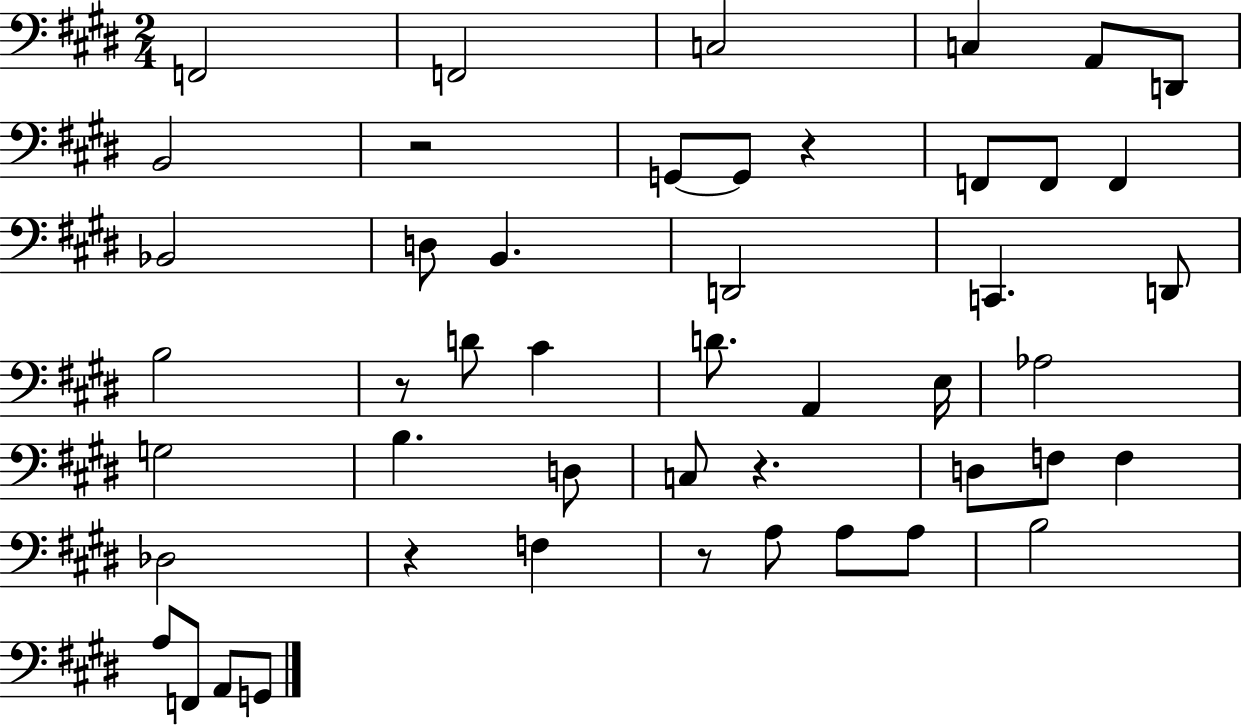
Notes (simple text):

F2/h F2/h C3/h C3/q A2/e D2/e B2/h R/h G2/e G2/e R/q F2/e F2/e F2/q Bb2/h D3/e B2/q. D2/h C2/q. D2/e B3/h R/e D4/e C#4/q D4/e. A2/q E3/s Ab3/h G3/h B3/q. D3/e C3/e R/q. D3/e F3/e F3/q Db3/h R/q F3/q R/e A3/e A3/e A3/e B3/h A3/e F2/e A2/e G2/e